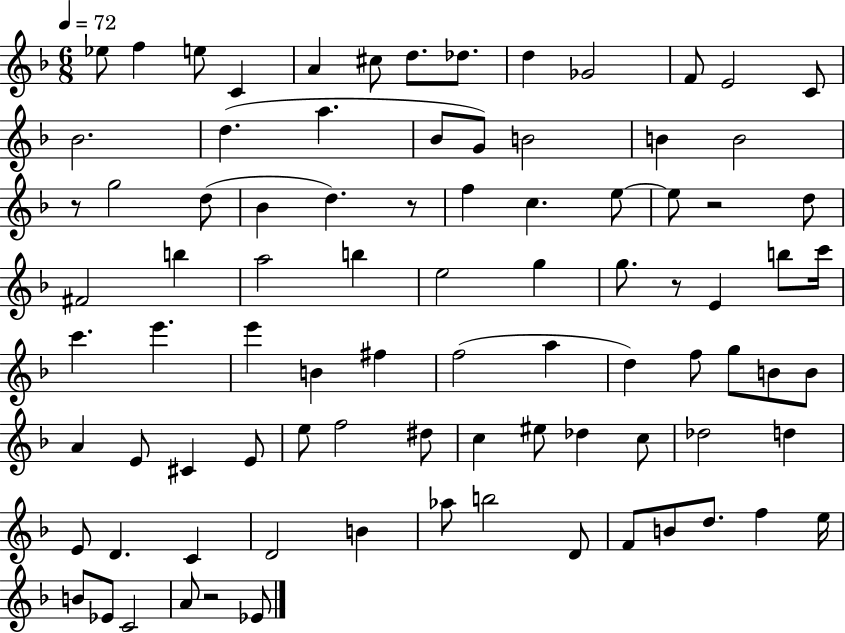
Eb5/e F5/q E5/e C4/q A4/q C#5/e D5/e. Db5/e. D5/q Gb4/h F4/e E4/h C4/e Bb4/h. D5/q. A5/q. Bb4/e G4/e B4/h B4/q B4/h R/e G5/h D5/e Bb4/q D5/q. R/e F5/q C5/q. E5/e E5/e R/h D5/e F#4/h B5/q A5/h B5/q E5/h G5/q G5/e. R/e E4/q B5/e C6/s C6/q. E6/q. E6/q B4/q F#5/q F5/h A5/q D5/q F5/e G5/e B4/e B4/e A4/q E4/e C#4/q E4/e E5/e F5/h D#5/e C5/q E#5/e Db5/q C5/e Db5/h D5/q E4/e D4/q. C4/q D4/h B4/q Ab5/e B5/h D4/e F4/e B4/e D5/e. F5/q E5/s B4/e Eb4/e C4/h A4/e R/h Eb4/e